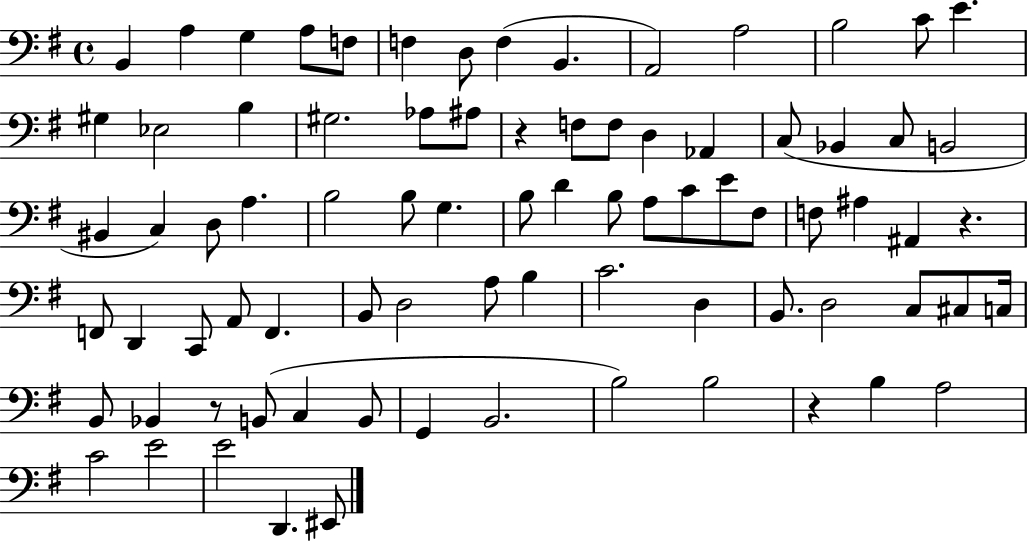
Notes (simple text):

B2/q A3/q G3/q A3/e F3/e F3/q D3/e F3/q B2/q. A2/h A3/h B3/h C4/e E4/q. G#3/q Eb3/h B3/q G#3/h. Ab3/e A#3/e R/q F3/e F3/e D3/q Ab2/q C3/e Bb2/q C3/e B2/h B#2/q C3/q D3/e A3/q. B3/h B3/e G3/q. B3/e D4/q B3/e A3/e C4/e E4/e F#3/e F3/e A#3/q A#2/q R/q. F2/e D2/q C2/e A2/e F2/q. B2/e D3/h A3/e B3/q C4/h. D3/q B2/e. D3/h C3/e C#3/e C3/s B2/e Bb2/q R/e B2/e C3/q B2/e G2/q B2/h. B3/h B3/h R/q B3/q A3/h C4/h E4/h E4/h D2/q. E#2/e